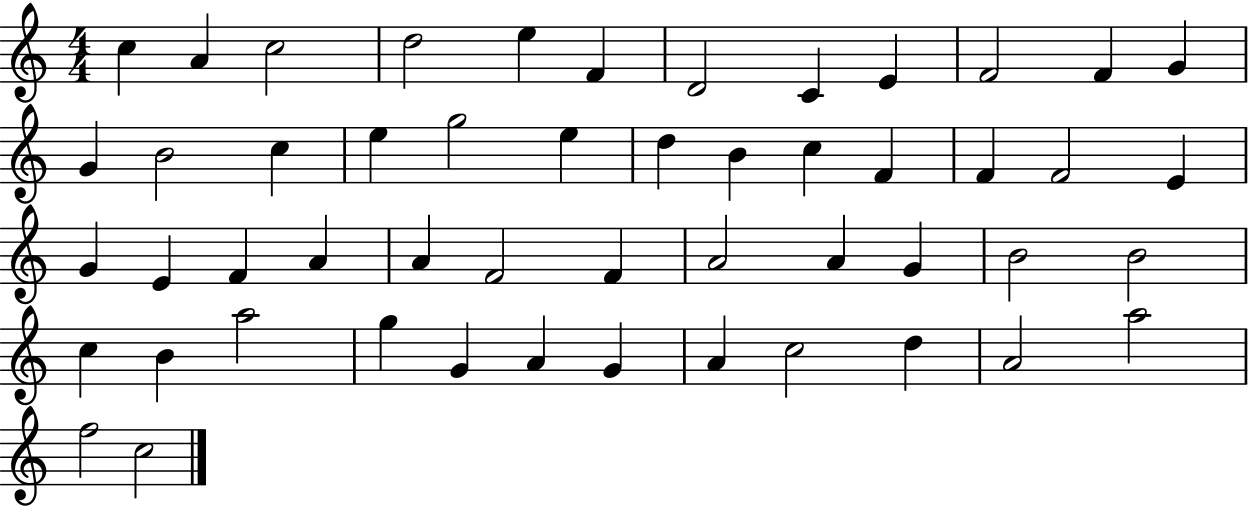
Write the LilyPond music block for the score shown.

{
  \clef treble
  \numericTimeSignature
  \time 4/4
  \key c \major
  c''4 a'4 c''2 | d''2 e''4 f'4 | d'2 c'4 e'4 | f'2 f'4 g'4 | \break g'4 b'2 c''4 | e''4 g''2 e''4 | d''4 b'4 c''4 f'4 | f'4 f'2 e'4 | \break g'4 e'4 f'4 a'4 | a'4 f'2 f'4 | a'2 a'4 g'4 | b'2 b'2 | \break c''4 b'4 a''2 | g''4 g'4 a'4 g'4 | a'4 c''2 d''4 | a'2 a''2 | \break f''2 c''2 | \bar "|."
}